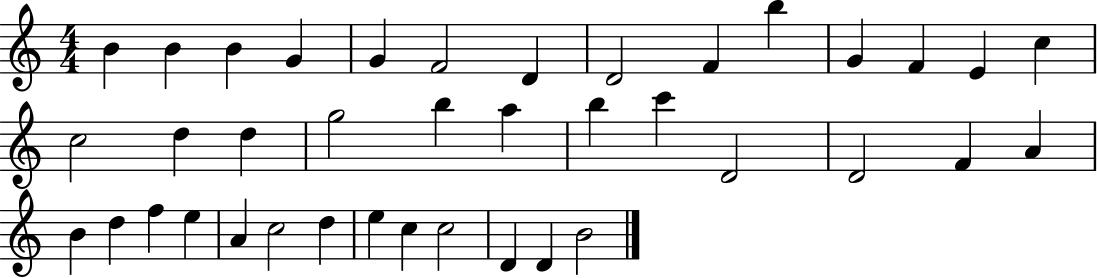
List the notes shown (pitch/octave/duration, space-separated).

B4/q B4/q B4/q G4/q G4/q F4/h D4/q D4/h F4/q B5/q G4/q F4/q E4/q C5/q C5/h D5/q D5/q G5/h B5/q A5/q B5/q C6/q D4/h D4/h F4/q A4/q B4/q D5/q F5/q E5/q A4/q C5/h D5/q E5/q C5/q C5/h D4/q D4/q B4/h